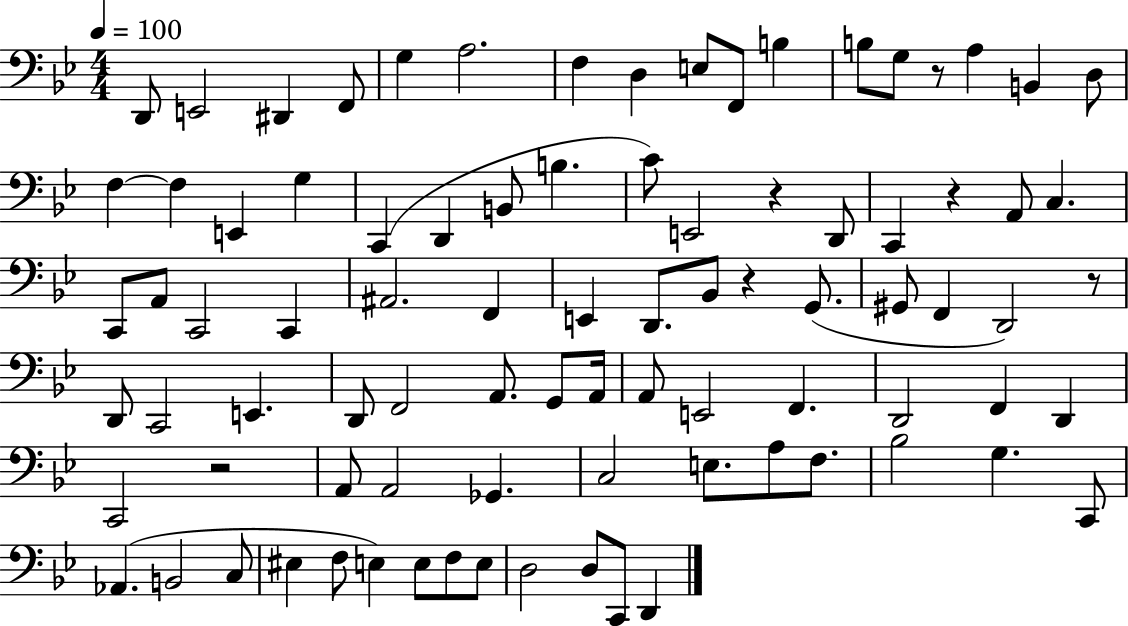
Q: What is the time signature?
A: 4/4